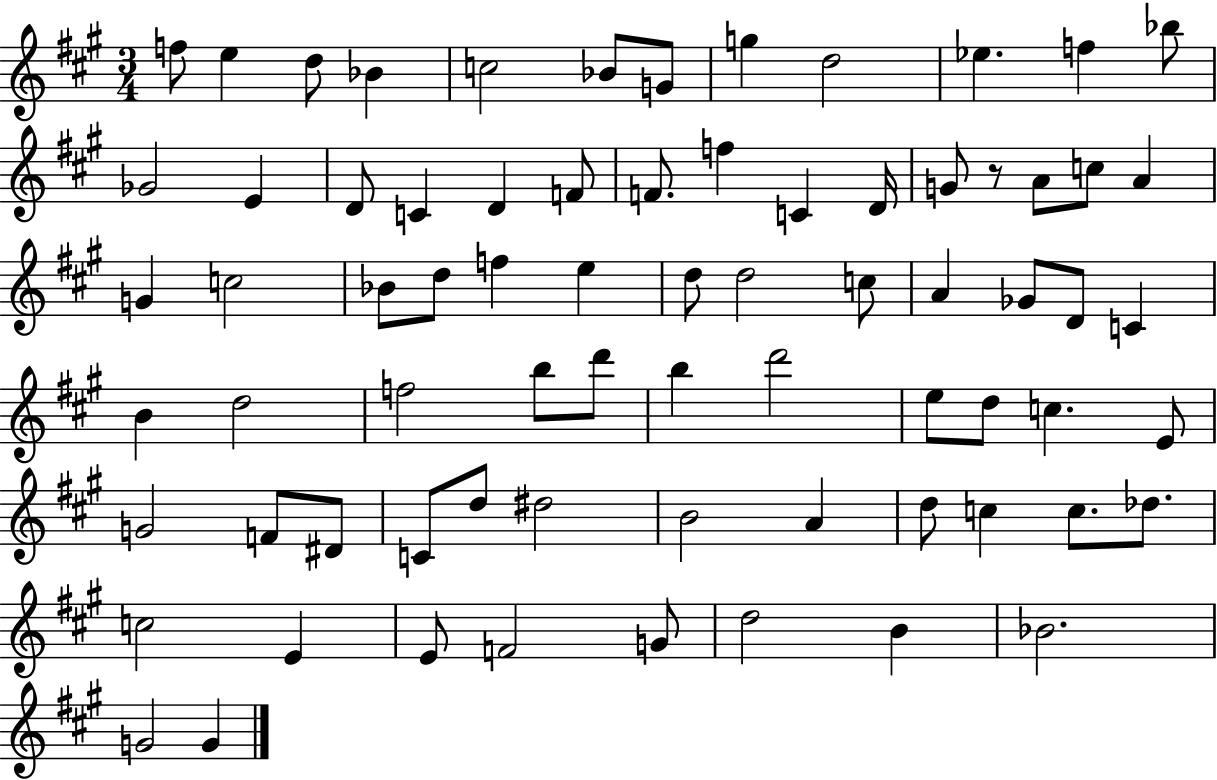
{
  \clef treble
  \numericTimeSignature
  \time 3/4
  \key a \major
  f''8 e''4 d''8 bes'4 | c''2 bes'8 g'8 | g''4 d''2 | ees''4. f''4 bes''8 | \break ges'2 e'4 | d'8 c'4 d'4 f'8 | f'8. f''4 c'4 d'16 | g'8 r8 a'8 c''8 a'4 | \break g'4 c''2 | bes'8 d''8 f''4 e''4 | d''8 d''2 c''8 | a'4 ges'8 d'8 c'4 | \break b'4 d''2 | f''2 b''8 d'''8 | b''4 d'''2 | e''8 d''8 c''4. e'8 | \break g'2 f'8 dis'8 | c'8 d''8 dis''2 | b'2 a'4 | d''8 c''4 c''8. des''8. | \break c''2 e'4 | e'8 f'2 g'8 | d''2 b'4 | bes'2. | \break g'2 g'4 | \bar "|."
}